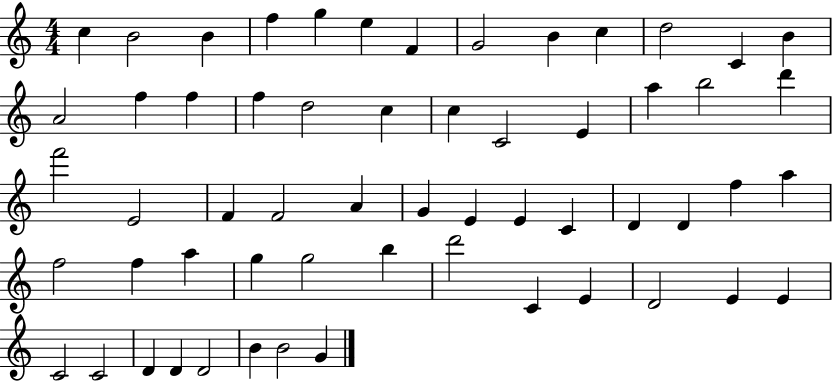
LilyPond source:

{
  \clef treble
  \numericTimeSignature
  \time 4/4
  \key c \major
  c''4 b'2 b'4 | f''4 g''4 e''4 f'4 | g'2 b'4 c''4 | d''2 c'4 b'4 | \break a'2 f''4 f''4 | f''4 d''2 c''4 | c''4 c'2 e'4 | a''4 b''2 d'''4 | \break f'''2 e'2 | f'4 f'2 a'4 | g'4 e'4 e'4 c'4 | d'4 d'4 f''4 a''4 | \break f''2 f''4 a''4 | g''4 g''2 b''4 | d'''2 c'4 e'4 | d'2 e'4 e'4 | \break c'2 c'2 | d'4 d'4 d'2 | b'4 b'2 g'4 | \bar "|."
}